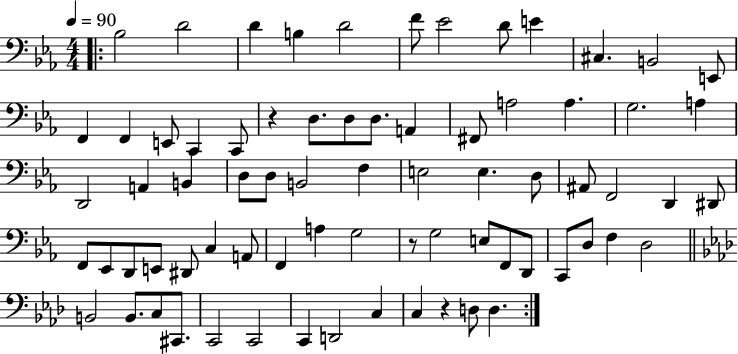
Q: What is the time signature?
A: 4/4